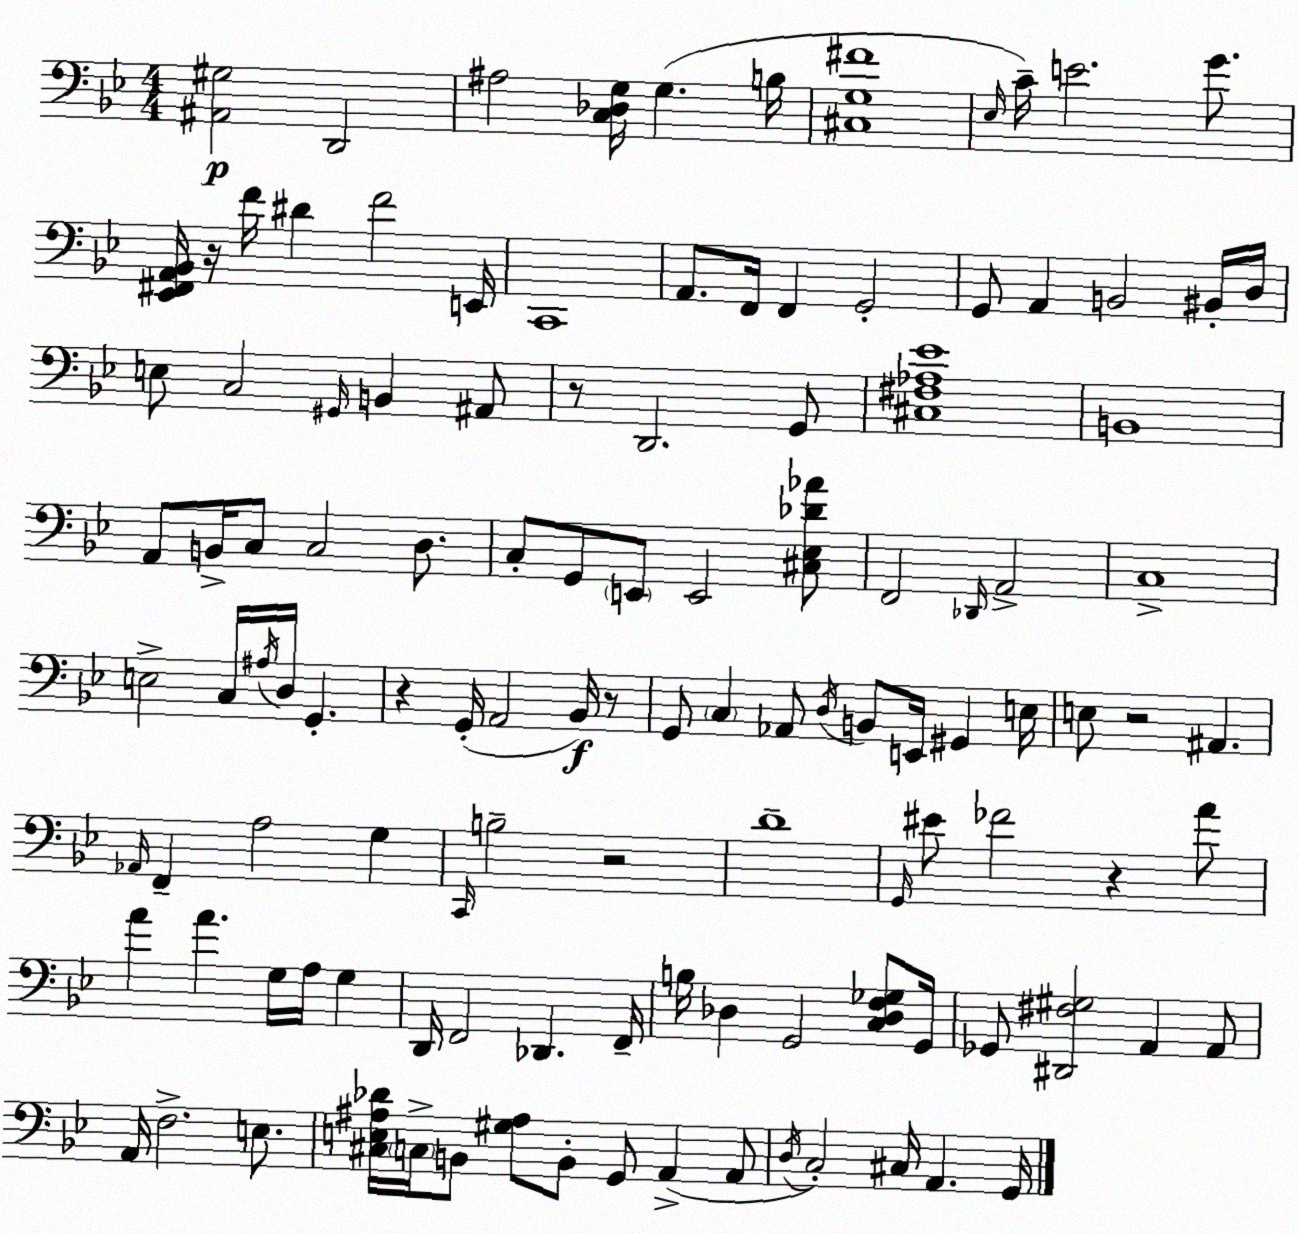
X:1
T:
M:4/4
L:1/8
K:Gm clef=bass
!p![^A,,^G,]4 D,,4 | ^A,4 [C,_D,G,]/2 (G,3 =B,/2 | [^C,G,^F]8 | {E,/2} !tenuto!C/2) =E6 G3/2 |
[E,,^F,,A,,B,,]/2 z/2 =F/2 ^D2 =F4 =E,,/2 | C,,8 | A,,3/2 F,,/2 F,,2 .G,,4 | G,, A,,2 =B,,4 .^B,,/2 D,/2 |
=E, C,4 {^G,,/2} =B,,2 ^A,, | z D,,6 G,, | [^C,^F,_A,E]8 | =B,,8 |
A,, !accent!=B,,/2 C, C,4 D,3/2 | .C, G,, =E,, =E,,4 [^C,_E,_D_A] | F,,4 {_D,,/2} !accent!A,,4 | !accent!C,8 |
!accent!=E,4 C,/2 {/^A,/2} D,/2 .G,,3 | z2 (.G,,/2 A,,4 !f!B,,/2) z | G,, C,2 _A,, {/D,/2} =B,, =E,,/2 ^G,,2 =E,/2 | =E, z4 ^A,,3 |
{_A,,/2} !tenuto!F,,2 =A,4 G,2 | {C,,/2} !tenuto!=B,4 z4 | !tenuto!D8 | {G,,/2} ^E _F4 z2 A |
A2 A3 G,/2 A,/2 G,2 | D,,/2 F,,4 _D,,3 !tenuto!F,,/2 | =B,/2 _D,2 G,,4 [C,_D,F,_G,] =G,,/2 | _G,, [^D,,^F,^G,]4 A,,2 A,, |
A,,/2 !accent!F,6 =E,3/2 | [^C,=E,^A,_D]/2 !accent!=C,/2 =B,, [^G,^A,] .=B,, =G,, (!accent!=A,,2 =A,, | {/D,/2} .C,4) ^C,/2 A,,3 G,,/2 |]